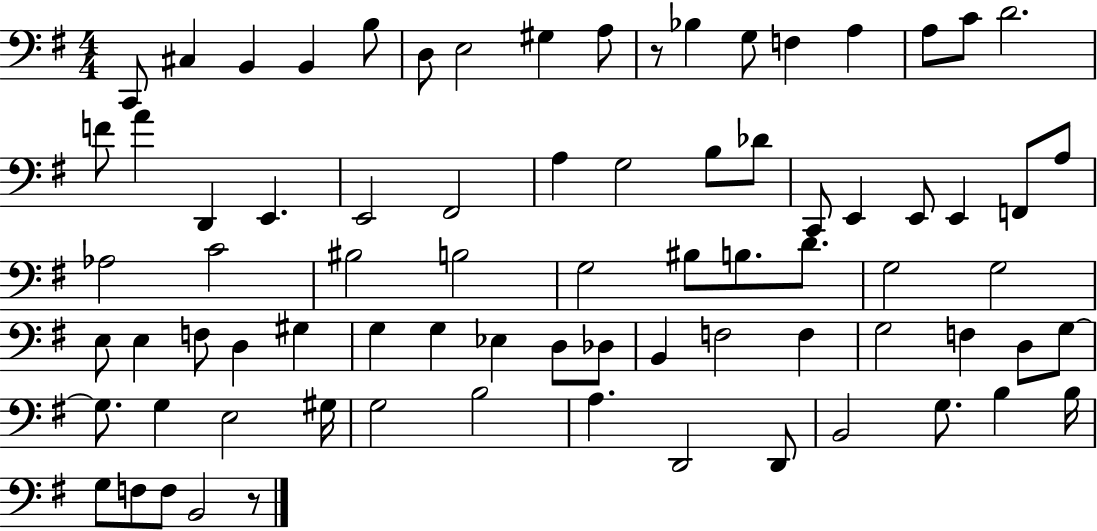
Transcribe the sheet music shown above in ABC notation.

X:1
T:
M:4/4
L:1/8
K:G clef=bass
C,, ^C,2 B,,2 B,,2 B, | D, E,4 ^G,2 A, | z _B,2 G, =F,2 A,2 | A, C D6 |
=F A2 D,,2 E,,3 | E,,4 F,,4 | A,2 G,4 B, _D | C,, E,,2 E,, E,,2 =F,, A, |
_A,4 C4 | ^B,4 =B,4 | G,4 ^B, =B,3/2 D3/2 | G,4 G,4 |
E, E,2 =F, D,2 ^G,2 | G,2 G,2 _E,2 D, _D, | B,,2 =F,4 =F,2 | G,4 =F,2 D, G,- |
G,3/2 G,2 E,4 ^G,/2 | G,4 B,4 | A,3 D,,4 D,, | B,,4 G,3/2 B,2 B,/2 |
G, =F, =F, B,,4 z |]